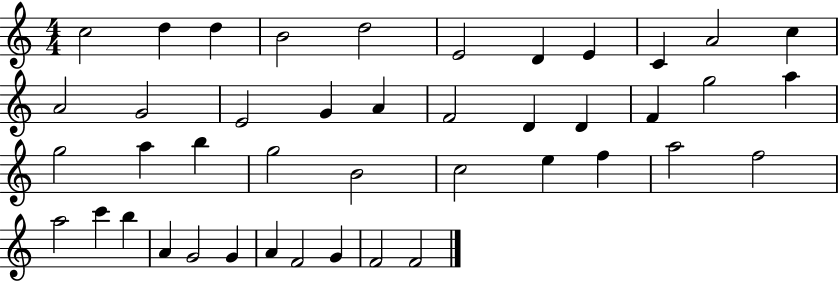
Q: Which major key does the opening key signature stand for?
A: C major